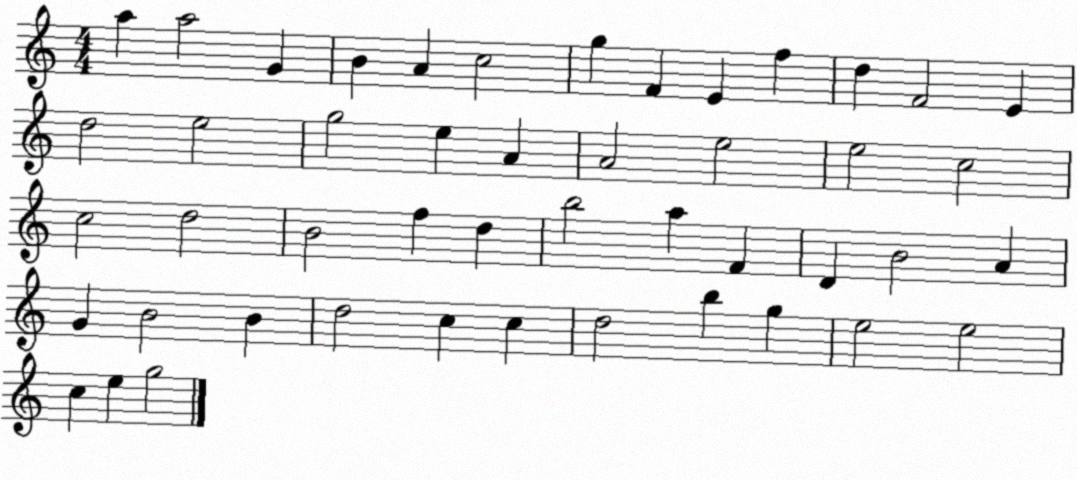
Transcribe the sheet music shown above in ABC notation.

X:1
T:
M:4/4
L:1/8
K:C
a2 a4 G2 | B2 A2 c4 | g2 F2 E2 f2 | d2 F4 E2 |
d4 e4 | g4 e2 A2 | A4 e4 | e4 c4 |
c4 d4 | B4 f2 d2 | b4 a2 F2 | D2 B4 A2 |
G2 B4 B2 | d4 c2 c2 | d4 b2 g2 | e4 e4 |
c2 e2 g4 |]